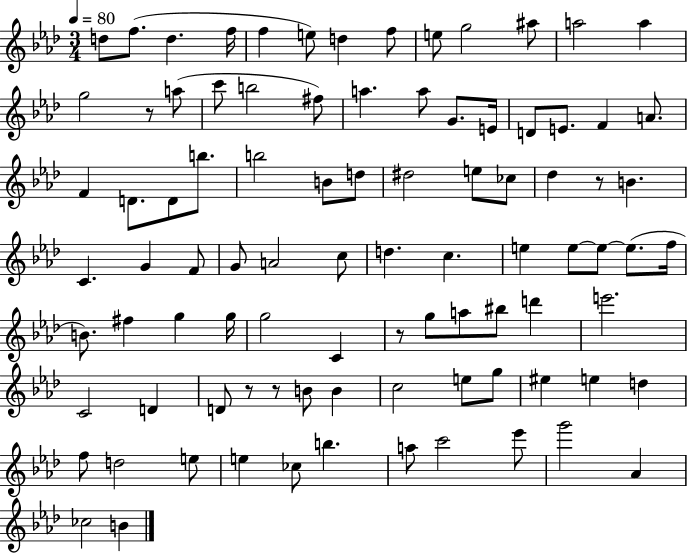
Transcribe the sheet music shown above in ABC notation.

X:1
T:
M:3/4
L:1/8
Q:1/4=80
K:Ab
=d (f3/2 =d3 f/2 | f2 =e) =d2 f | =e g4 ^a | =a4 =a2 |
g4 z (=a | c' =b4 ^f) | =a3 =a G3/2 =E/2 | =D =E3/2 F2 =A3/2 |
F2 =D3/2 =D =b3/2 | =b4 =B =d | ^d4 =e _c | d2 z =B3 |
C3 G2 F | G =A4 c | =d3 c3 | =e2 =e- =e- (=e3/2 f/2 |
=B3/2) ^f2 g2 g/2 | g4 C2 | z g =a ^b =d'2 | =e'6 |
C4 =D2 | =D z z =B =B2 | c4 =e g | ^e2 =e2 =d2 |
f =d4 =e | =e2 _c =b3 | =a c'4 e' | g'4 A2 |
_c4 =B2 |]